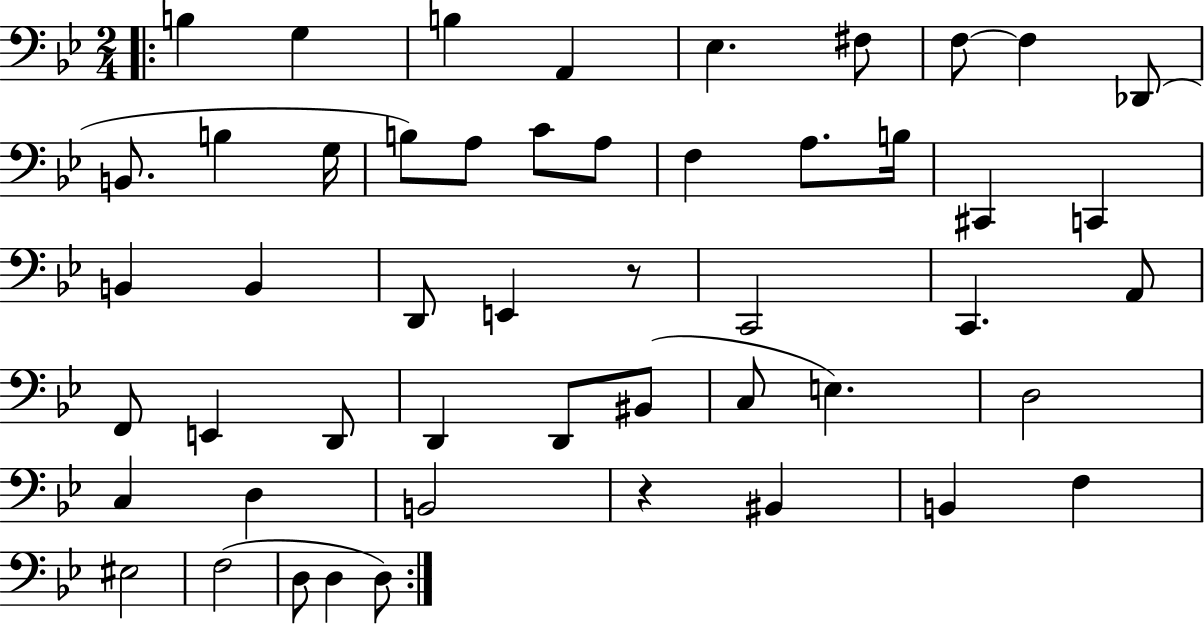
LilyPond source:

{
  \clef bass
  \numericTimeSignature
  \time 2/4
  \key bes \major
  \repeat volta 2 { \bar ".|:" b4 g4 | b4 a,4 | ees4. fis8 | f8~ f4 des,8( | \break b,8. b4 g16 | b8) a8 c'8 a8 | f4 a8. b16 | cis,4 c,4 | \break b,4 b,4 | d,8 e,4 r8 | c,2 | c,4. a,8 | \break f,8 e,4 d,8 | d,4 d,8 bis,8( | c8 e4.) | d2 | \break c4 d4 | b,2 | r4 bis,4 | b,4 f4 | \break eis2 | f2( | d8 d4 d8) | }
}